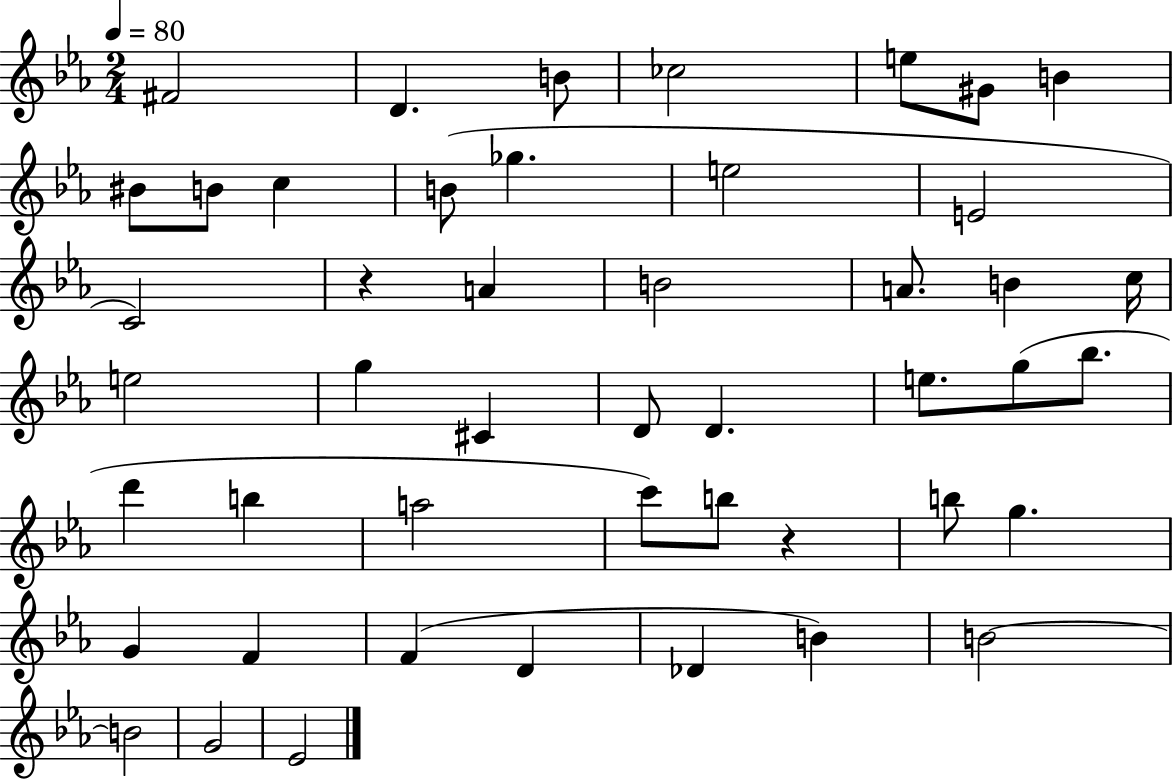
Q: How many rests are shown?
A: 2